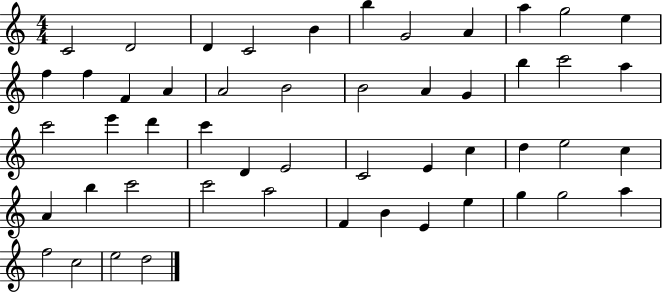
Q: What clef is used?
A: treble